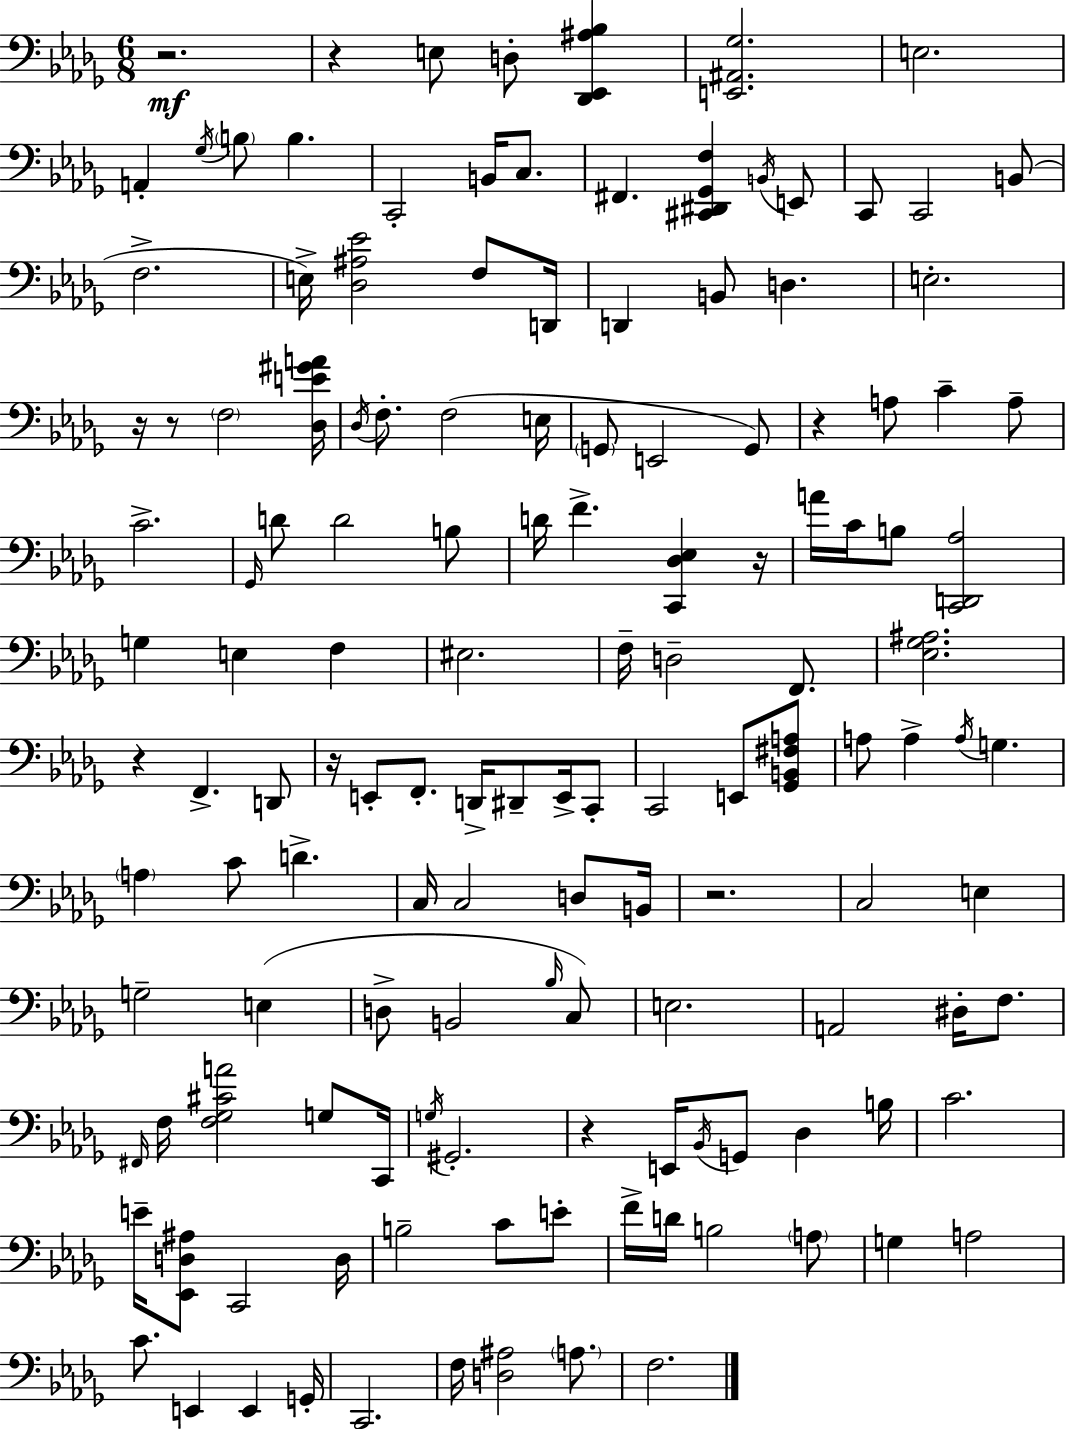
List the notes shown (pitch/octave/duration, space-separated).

R/h. R/q E3/e D3/e [Db2,Eb2,A#3,Bb3]/q [E2,A#2,Gb3]/h. E3/h. A2/q {Gb3/s} B3/e B3/q. C2/h B2/s C3/e. F#2/q. [C#2,D#2,Gb2,F3]/q {B2/s} E2/e C2/e C2/h B2/e F3/h. E3/s [Db3,A#3,Eb4]/h F3/e D2/s D2/q B2/e D3/q. E3/h. R/s R/e F3/h [Db3,E4,G#4,A4]/s {Db3/s} F3/e. F3/h E3/s G2/e E2/h G2/e R/q A3/e C4/q A3/e C4/h. {Gb2/s} D4/e D4/h B3/e D4/s F4/q. [C2,Db3,Eb3]/q R/s A4/s C4/s B3/e [C2,D2,Ab3]/h G3/q E3/q F3/q E#3/h. F3/s D3/h F2/e. [Eb3,Gb3,A#3]/h. R/q F2/q. D2/e R/s E2/e F2/e. D2/s D#2/e E2/s C2/e C2/h E2/e [Gb2,B2,F#3,A3]/e A3/e A3/q {A3/s} G3/q. A3/q C4/e D4/q. C3/s C3/h D3/e B2/s R/h. C3/h E3/q G3/h E3/q D3/e B2/h {Bb3/s} C3/e E3/h. A2/h D#3/s F3/e. {F#2/s} F3/s [F3,Gb3,C#4,A4]/h G3/e C2/s {G3/s} G#2/h. R/q E2/s {Bb2/s} G2/e Db3/q B3/s C4/h. E4/s [Eb2,D3,A#3]/e C2/h D3/s B3/h C4/e E4/e F4/s D4/s B3/h A3/e G3/q A3/h C4/e. E2/q E2/q G2/s C2/h. F3/s [D3,A#3]/h A3/e. F3/h.